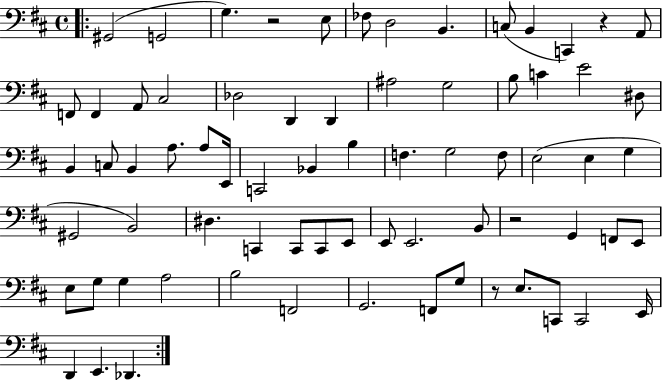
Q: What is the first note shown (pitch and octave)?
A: G#2